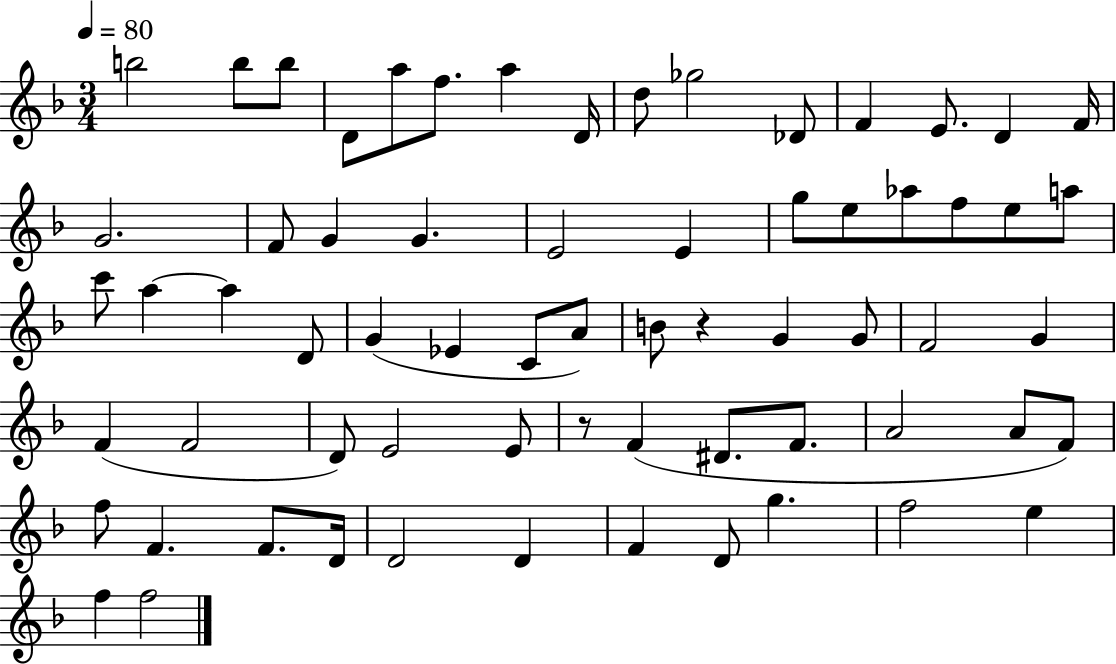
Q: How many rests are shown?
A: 2